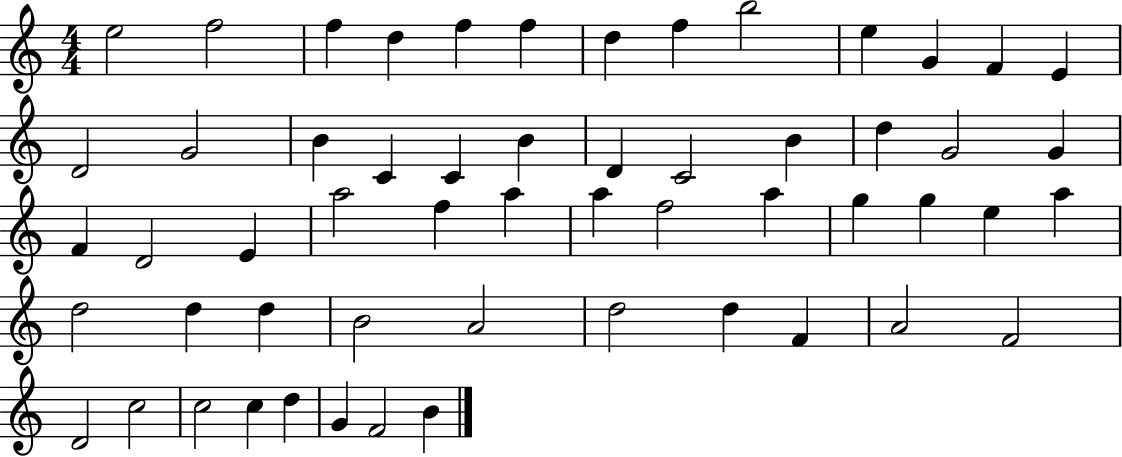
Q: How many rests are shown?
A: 0